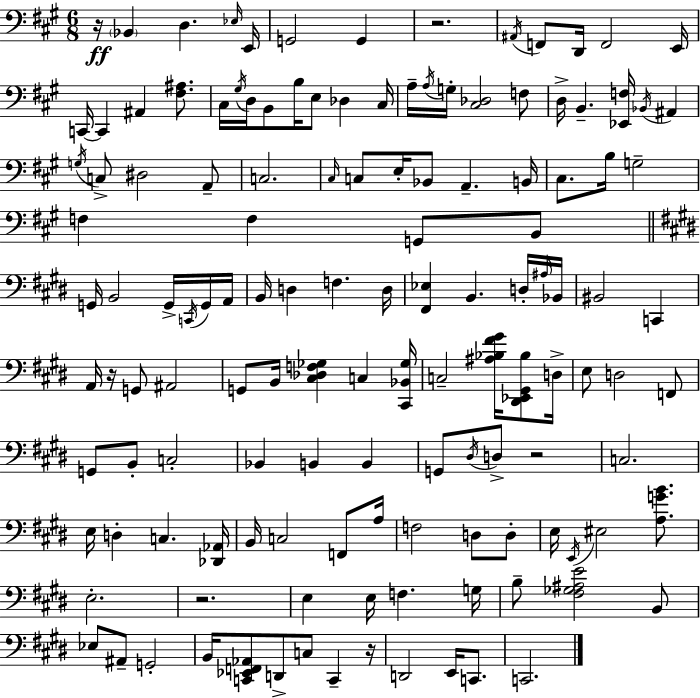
X:1
T:
M:6/8
L:1/8
K:A clef=bass
!ff!z/2 _B,,2 D,3 {_E,/2} =E,,/2 | =G,,4 =G,,2 | z6 | {/^A,,/2} =F,, D,,/2 =F,,4 E,,/2 |
=C,,/2- =C,,2 ^A,,2 [F,^A,]3/2 | C,/2 {/G,/2} D,/2 B,, B,/2 E, _D,2 C,/2 | !tenuto!A,/2 {/A,/2} .=G,/2 [C,_D,]4 =F, | !accent!D,/2 !tenuto!B,,3 [_E,,=F,]/2 {/_B,,/2} ^A,,2 |
{/=G,/2} !accent!=C, ^D,4 !tenuto!A,, | =C,6 | {C,/2} =C, .E,/2 _B,, !tenuto!A,,3 =B,,/2 | C,3/2 B,/2 !tenuto!=G,4 |
=F,2 =F,2 =G,, B,, ||
K:E clef=bass
=G,,/2 B,,4 !accent!=G,,/2 {/=C,,/2} =G,,/2 A,,/2 | B,,/2 =D,2 =F,3 =D,/2 | [F,,_E,]2 B,,3 .=D,/2 {^A,/2} _B,,/2 | ^B,,4 =C,,2 |
A,,/2 z/2 =G,, ^A,,4 | =G,, B,,/2 [C,_D,=F,_G,]2 =C,2 [^C,,_B,,_G,]/2 | !tenuto!=C,4 [^A,_B,FG]/2 [D,,_E,,G,,_B,] !accent!=D,/2 | E, =D,4 =F,, |
=G,, .B,, .=C,4 | _B,,2 =B,,2 =B,,2 | =G,, {/D,/2} !accent!=D, z4 | =C,6 |
E,/2 .=D,2 =C,3 [_D,,_A,,]/2 | B,,/2 =C,4 =F,, A,/2 | =F,4 =D, .=D, | E,/2 {/E,,/2} ^E,4 [A,=GB]3/2 |
.E,6 | z6 | E,2 E,/2 =F,3 =G,/2 | !tenuto!B, [F,_G,^A,E]4 B,, |
_E, !tenuto!^A,, .=G,,4 | B,,/2 [=C,,_E,,=F,,_A,,] !accent!=D,, =C, !tenuto!=C,,2 z/2 | =D,,4 E,,/2 =C,,3/2 | =C,,6 |]